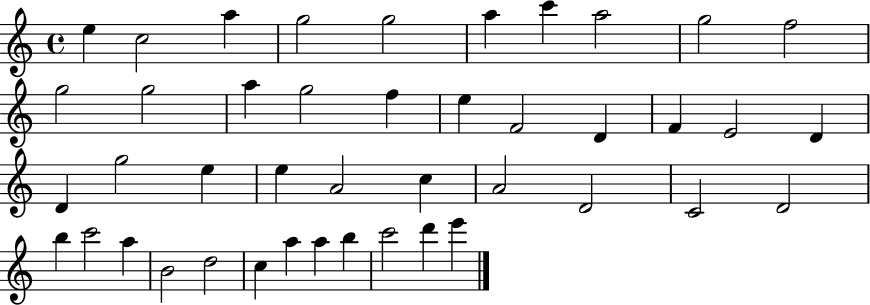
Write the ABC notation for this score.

X:1
T:
M:C
L:1/8
K:C
e2 c4 a2 | g4 g4 | a2 c'2 a4 | g4 f4 |
g4 g4 | a2 g4 f2 | e2 F4 D2 | F2 E4 D2 |
D2 g4 e2 | e2 A4 c2 | A4 D4 | C4 D4 |
b2 c'4 a2 | B4 d4 | c2 a2 a2 b2 | c'4 d'2 e'2 |]